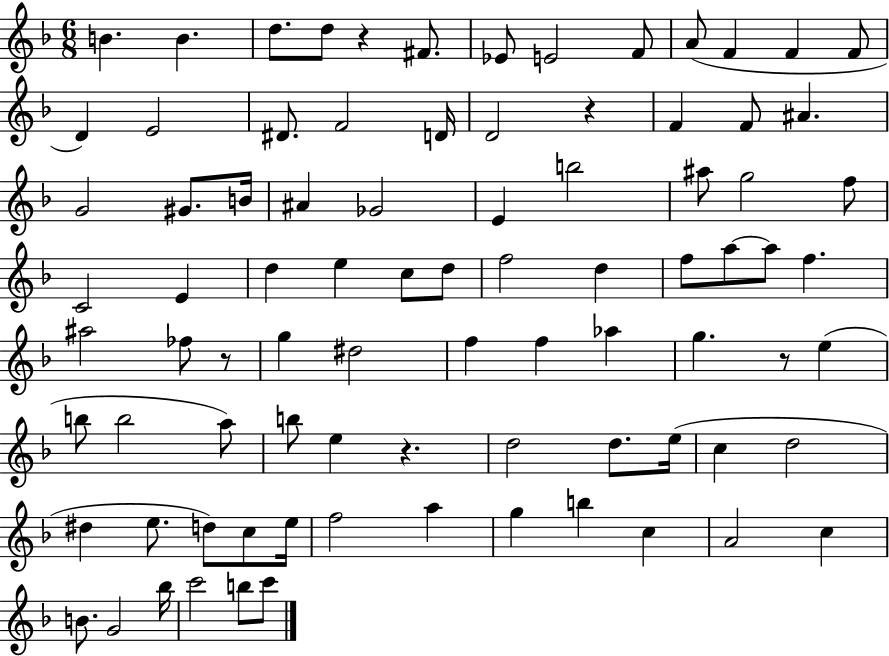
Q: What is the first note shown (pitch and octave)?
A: B4